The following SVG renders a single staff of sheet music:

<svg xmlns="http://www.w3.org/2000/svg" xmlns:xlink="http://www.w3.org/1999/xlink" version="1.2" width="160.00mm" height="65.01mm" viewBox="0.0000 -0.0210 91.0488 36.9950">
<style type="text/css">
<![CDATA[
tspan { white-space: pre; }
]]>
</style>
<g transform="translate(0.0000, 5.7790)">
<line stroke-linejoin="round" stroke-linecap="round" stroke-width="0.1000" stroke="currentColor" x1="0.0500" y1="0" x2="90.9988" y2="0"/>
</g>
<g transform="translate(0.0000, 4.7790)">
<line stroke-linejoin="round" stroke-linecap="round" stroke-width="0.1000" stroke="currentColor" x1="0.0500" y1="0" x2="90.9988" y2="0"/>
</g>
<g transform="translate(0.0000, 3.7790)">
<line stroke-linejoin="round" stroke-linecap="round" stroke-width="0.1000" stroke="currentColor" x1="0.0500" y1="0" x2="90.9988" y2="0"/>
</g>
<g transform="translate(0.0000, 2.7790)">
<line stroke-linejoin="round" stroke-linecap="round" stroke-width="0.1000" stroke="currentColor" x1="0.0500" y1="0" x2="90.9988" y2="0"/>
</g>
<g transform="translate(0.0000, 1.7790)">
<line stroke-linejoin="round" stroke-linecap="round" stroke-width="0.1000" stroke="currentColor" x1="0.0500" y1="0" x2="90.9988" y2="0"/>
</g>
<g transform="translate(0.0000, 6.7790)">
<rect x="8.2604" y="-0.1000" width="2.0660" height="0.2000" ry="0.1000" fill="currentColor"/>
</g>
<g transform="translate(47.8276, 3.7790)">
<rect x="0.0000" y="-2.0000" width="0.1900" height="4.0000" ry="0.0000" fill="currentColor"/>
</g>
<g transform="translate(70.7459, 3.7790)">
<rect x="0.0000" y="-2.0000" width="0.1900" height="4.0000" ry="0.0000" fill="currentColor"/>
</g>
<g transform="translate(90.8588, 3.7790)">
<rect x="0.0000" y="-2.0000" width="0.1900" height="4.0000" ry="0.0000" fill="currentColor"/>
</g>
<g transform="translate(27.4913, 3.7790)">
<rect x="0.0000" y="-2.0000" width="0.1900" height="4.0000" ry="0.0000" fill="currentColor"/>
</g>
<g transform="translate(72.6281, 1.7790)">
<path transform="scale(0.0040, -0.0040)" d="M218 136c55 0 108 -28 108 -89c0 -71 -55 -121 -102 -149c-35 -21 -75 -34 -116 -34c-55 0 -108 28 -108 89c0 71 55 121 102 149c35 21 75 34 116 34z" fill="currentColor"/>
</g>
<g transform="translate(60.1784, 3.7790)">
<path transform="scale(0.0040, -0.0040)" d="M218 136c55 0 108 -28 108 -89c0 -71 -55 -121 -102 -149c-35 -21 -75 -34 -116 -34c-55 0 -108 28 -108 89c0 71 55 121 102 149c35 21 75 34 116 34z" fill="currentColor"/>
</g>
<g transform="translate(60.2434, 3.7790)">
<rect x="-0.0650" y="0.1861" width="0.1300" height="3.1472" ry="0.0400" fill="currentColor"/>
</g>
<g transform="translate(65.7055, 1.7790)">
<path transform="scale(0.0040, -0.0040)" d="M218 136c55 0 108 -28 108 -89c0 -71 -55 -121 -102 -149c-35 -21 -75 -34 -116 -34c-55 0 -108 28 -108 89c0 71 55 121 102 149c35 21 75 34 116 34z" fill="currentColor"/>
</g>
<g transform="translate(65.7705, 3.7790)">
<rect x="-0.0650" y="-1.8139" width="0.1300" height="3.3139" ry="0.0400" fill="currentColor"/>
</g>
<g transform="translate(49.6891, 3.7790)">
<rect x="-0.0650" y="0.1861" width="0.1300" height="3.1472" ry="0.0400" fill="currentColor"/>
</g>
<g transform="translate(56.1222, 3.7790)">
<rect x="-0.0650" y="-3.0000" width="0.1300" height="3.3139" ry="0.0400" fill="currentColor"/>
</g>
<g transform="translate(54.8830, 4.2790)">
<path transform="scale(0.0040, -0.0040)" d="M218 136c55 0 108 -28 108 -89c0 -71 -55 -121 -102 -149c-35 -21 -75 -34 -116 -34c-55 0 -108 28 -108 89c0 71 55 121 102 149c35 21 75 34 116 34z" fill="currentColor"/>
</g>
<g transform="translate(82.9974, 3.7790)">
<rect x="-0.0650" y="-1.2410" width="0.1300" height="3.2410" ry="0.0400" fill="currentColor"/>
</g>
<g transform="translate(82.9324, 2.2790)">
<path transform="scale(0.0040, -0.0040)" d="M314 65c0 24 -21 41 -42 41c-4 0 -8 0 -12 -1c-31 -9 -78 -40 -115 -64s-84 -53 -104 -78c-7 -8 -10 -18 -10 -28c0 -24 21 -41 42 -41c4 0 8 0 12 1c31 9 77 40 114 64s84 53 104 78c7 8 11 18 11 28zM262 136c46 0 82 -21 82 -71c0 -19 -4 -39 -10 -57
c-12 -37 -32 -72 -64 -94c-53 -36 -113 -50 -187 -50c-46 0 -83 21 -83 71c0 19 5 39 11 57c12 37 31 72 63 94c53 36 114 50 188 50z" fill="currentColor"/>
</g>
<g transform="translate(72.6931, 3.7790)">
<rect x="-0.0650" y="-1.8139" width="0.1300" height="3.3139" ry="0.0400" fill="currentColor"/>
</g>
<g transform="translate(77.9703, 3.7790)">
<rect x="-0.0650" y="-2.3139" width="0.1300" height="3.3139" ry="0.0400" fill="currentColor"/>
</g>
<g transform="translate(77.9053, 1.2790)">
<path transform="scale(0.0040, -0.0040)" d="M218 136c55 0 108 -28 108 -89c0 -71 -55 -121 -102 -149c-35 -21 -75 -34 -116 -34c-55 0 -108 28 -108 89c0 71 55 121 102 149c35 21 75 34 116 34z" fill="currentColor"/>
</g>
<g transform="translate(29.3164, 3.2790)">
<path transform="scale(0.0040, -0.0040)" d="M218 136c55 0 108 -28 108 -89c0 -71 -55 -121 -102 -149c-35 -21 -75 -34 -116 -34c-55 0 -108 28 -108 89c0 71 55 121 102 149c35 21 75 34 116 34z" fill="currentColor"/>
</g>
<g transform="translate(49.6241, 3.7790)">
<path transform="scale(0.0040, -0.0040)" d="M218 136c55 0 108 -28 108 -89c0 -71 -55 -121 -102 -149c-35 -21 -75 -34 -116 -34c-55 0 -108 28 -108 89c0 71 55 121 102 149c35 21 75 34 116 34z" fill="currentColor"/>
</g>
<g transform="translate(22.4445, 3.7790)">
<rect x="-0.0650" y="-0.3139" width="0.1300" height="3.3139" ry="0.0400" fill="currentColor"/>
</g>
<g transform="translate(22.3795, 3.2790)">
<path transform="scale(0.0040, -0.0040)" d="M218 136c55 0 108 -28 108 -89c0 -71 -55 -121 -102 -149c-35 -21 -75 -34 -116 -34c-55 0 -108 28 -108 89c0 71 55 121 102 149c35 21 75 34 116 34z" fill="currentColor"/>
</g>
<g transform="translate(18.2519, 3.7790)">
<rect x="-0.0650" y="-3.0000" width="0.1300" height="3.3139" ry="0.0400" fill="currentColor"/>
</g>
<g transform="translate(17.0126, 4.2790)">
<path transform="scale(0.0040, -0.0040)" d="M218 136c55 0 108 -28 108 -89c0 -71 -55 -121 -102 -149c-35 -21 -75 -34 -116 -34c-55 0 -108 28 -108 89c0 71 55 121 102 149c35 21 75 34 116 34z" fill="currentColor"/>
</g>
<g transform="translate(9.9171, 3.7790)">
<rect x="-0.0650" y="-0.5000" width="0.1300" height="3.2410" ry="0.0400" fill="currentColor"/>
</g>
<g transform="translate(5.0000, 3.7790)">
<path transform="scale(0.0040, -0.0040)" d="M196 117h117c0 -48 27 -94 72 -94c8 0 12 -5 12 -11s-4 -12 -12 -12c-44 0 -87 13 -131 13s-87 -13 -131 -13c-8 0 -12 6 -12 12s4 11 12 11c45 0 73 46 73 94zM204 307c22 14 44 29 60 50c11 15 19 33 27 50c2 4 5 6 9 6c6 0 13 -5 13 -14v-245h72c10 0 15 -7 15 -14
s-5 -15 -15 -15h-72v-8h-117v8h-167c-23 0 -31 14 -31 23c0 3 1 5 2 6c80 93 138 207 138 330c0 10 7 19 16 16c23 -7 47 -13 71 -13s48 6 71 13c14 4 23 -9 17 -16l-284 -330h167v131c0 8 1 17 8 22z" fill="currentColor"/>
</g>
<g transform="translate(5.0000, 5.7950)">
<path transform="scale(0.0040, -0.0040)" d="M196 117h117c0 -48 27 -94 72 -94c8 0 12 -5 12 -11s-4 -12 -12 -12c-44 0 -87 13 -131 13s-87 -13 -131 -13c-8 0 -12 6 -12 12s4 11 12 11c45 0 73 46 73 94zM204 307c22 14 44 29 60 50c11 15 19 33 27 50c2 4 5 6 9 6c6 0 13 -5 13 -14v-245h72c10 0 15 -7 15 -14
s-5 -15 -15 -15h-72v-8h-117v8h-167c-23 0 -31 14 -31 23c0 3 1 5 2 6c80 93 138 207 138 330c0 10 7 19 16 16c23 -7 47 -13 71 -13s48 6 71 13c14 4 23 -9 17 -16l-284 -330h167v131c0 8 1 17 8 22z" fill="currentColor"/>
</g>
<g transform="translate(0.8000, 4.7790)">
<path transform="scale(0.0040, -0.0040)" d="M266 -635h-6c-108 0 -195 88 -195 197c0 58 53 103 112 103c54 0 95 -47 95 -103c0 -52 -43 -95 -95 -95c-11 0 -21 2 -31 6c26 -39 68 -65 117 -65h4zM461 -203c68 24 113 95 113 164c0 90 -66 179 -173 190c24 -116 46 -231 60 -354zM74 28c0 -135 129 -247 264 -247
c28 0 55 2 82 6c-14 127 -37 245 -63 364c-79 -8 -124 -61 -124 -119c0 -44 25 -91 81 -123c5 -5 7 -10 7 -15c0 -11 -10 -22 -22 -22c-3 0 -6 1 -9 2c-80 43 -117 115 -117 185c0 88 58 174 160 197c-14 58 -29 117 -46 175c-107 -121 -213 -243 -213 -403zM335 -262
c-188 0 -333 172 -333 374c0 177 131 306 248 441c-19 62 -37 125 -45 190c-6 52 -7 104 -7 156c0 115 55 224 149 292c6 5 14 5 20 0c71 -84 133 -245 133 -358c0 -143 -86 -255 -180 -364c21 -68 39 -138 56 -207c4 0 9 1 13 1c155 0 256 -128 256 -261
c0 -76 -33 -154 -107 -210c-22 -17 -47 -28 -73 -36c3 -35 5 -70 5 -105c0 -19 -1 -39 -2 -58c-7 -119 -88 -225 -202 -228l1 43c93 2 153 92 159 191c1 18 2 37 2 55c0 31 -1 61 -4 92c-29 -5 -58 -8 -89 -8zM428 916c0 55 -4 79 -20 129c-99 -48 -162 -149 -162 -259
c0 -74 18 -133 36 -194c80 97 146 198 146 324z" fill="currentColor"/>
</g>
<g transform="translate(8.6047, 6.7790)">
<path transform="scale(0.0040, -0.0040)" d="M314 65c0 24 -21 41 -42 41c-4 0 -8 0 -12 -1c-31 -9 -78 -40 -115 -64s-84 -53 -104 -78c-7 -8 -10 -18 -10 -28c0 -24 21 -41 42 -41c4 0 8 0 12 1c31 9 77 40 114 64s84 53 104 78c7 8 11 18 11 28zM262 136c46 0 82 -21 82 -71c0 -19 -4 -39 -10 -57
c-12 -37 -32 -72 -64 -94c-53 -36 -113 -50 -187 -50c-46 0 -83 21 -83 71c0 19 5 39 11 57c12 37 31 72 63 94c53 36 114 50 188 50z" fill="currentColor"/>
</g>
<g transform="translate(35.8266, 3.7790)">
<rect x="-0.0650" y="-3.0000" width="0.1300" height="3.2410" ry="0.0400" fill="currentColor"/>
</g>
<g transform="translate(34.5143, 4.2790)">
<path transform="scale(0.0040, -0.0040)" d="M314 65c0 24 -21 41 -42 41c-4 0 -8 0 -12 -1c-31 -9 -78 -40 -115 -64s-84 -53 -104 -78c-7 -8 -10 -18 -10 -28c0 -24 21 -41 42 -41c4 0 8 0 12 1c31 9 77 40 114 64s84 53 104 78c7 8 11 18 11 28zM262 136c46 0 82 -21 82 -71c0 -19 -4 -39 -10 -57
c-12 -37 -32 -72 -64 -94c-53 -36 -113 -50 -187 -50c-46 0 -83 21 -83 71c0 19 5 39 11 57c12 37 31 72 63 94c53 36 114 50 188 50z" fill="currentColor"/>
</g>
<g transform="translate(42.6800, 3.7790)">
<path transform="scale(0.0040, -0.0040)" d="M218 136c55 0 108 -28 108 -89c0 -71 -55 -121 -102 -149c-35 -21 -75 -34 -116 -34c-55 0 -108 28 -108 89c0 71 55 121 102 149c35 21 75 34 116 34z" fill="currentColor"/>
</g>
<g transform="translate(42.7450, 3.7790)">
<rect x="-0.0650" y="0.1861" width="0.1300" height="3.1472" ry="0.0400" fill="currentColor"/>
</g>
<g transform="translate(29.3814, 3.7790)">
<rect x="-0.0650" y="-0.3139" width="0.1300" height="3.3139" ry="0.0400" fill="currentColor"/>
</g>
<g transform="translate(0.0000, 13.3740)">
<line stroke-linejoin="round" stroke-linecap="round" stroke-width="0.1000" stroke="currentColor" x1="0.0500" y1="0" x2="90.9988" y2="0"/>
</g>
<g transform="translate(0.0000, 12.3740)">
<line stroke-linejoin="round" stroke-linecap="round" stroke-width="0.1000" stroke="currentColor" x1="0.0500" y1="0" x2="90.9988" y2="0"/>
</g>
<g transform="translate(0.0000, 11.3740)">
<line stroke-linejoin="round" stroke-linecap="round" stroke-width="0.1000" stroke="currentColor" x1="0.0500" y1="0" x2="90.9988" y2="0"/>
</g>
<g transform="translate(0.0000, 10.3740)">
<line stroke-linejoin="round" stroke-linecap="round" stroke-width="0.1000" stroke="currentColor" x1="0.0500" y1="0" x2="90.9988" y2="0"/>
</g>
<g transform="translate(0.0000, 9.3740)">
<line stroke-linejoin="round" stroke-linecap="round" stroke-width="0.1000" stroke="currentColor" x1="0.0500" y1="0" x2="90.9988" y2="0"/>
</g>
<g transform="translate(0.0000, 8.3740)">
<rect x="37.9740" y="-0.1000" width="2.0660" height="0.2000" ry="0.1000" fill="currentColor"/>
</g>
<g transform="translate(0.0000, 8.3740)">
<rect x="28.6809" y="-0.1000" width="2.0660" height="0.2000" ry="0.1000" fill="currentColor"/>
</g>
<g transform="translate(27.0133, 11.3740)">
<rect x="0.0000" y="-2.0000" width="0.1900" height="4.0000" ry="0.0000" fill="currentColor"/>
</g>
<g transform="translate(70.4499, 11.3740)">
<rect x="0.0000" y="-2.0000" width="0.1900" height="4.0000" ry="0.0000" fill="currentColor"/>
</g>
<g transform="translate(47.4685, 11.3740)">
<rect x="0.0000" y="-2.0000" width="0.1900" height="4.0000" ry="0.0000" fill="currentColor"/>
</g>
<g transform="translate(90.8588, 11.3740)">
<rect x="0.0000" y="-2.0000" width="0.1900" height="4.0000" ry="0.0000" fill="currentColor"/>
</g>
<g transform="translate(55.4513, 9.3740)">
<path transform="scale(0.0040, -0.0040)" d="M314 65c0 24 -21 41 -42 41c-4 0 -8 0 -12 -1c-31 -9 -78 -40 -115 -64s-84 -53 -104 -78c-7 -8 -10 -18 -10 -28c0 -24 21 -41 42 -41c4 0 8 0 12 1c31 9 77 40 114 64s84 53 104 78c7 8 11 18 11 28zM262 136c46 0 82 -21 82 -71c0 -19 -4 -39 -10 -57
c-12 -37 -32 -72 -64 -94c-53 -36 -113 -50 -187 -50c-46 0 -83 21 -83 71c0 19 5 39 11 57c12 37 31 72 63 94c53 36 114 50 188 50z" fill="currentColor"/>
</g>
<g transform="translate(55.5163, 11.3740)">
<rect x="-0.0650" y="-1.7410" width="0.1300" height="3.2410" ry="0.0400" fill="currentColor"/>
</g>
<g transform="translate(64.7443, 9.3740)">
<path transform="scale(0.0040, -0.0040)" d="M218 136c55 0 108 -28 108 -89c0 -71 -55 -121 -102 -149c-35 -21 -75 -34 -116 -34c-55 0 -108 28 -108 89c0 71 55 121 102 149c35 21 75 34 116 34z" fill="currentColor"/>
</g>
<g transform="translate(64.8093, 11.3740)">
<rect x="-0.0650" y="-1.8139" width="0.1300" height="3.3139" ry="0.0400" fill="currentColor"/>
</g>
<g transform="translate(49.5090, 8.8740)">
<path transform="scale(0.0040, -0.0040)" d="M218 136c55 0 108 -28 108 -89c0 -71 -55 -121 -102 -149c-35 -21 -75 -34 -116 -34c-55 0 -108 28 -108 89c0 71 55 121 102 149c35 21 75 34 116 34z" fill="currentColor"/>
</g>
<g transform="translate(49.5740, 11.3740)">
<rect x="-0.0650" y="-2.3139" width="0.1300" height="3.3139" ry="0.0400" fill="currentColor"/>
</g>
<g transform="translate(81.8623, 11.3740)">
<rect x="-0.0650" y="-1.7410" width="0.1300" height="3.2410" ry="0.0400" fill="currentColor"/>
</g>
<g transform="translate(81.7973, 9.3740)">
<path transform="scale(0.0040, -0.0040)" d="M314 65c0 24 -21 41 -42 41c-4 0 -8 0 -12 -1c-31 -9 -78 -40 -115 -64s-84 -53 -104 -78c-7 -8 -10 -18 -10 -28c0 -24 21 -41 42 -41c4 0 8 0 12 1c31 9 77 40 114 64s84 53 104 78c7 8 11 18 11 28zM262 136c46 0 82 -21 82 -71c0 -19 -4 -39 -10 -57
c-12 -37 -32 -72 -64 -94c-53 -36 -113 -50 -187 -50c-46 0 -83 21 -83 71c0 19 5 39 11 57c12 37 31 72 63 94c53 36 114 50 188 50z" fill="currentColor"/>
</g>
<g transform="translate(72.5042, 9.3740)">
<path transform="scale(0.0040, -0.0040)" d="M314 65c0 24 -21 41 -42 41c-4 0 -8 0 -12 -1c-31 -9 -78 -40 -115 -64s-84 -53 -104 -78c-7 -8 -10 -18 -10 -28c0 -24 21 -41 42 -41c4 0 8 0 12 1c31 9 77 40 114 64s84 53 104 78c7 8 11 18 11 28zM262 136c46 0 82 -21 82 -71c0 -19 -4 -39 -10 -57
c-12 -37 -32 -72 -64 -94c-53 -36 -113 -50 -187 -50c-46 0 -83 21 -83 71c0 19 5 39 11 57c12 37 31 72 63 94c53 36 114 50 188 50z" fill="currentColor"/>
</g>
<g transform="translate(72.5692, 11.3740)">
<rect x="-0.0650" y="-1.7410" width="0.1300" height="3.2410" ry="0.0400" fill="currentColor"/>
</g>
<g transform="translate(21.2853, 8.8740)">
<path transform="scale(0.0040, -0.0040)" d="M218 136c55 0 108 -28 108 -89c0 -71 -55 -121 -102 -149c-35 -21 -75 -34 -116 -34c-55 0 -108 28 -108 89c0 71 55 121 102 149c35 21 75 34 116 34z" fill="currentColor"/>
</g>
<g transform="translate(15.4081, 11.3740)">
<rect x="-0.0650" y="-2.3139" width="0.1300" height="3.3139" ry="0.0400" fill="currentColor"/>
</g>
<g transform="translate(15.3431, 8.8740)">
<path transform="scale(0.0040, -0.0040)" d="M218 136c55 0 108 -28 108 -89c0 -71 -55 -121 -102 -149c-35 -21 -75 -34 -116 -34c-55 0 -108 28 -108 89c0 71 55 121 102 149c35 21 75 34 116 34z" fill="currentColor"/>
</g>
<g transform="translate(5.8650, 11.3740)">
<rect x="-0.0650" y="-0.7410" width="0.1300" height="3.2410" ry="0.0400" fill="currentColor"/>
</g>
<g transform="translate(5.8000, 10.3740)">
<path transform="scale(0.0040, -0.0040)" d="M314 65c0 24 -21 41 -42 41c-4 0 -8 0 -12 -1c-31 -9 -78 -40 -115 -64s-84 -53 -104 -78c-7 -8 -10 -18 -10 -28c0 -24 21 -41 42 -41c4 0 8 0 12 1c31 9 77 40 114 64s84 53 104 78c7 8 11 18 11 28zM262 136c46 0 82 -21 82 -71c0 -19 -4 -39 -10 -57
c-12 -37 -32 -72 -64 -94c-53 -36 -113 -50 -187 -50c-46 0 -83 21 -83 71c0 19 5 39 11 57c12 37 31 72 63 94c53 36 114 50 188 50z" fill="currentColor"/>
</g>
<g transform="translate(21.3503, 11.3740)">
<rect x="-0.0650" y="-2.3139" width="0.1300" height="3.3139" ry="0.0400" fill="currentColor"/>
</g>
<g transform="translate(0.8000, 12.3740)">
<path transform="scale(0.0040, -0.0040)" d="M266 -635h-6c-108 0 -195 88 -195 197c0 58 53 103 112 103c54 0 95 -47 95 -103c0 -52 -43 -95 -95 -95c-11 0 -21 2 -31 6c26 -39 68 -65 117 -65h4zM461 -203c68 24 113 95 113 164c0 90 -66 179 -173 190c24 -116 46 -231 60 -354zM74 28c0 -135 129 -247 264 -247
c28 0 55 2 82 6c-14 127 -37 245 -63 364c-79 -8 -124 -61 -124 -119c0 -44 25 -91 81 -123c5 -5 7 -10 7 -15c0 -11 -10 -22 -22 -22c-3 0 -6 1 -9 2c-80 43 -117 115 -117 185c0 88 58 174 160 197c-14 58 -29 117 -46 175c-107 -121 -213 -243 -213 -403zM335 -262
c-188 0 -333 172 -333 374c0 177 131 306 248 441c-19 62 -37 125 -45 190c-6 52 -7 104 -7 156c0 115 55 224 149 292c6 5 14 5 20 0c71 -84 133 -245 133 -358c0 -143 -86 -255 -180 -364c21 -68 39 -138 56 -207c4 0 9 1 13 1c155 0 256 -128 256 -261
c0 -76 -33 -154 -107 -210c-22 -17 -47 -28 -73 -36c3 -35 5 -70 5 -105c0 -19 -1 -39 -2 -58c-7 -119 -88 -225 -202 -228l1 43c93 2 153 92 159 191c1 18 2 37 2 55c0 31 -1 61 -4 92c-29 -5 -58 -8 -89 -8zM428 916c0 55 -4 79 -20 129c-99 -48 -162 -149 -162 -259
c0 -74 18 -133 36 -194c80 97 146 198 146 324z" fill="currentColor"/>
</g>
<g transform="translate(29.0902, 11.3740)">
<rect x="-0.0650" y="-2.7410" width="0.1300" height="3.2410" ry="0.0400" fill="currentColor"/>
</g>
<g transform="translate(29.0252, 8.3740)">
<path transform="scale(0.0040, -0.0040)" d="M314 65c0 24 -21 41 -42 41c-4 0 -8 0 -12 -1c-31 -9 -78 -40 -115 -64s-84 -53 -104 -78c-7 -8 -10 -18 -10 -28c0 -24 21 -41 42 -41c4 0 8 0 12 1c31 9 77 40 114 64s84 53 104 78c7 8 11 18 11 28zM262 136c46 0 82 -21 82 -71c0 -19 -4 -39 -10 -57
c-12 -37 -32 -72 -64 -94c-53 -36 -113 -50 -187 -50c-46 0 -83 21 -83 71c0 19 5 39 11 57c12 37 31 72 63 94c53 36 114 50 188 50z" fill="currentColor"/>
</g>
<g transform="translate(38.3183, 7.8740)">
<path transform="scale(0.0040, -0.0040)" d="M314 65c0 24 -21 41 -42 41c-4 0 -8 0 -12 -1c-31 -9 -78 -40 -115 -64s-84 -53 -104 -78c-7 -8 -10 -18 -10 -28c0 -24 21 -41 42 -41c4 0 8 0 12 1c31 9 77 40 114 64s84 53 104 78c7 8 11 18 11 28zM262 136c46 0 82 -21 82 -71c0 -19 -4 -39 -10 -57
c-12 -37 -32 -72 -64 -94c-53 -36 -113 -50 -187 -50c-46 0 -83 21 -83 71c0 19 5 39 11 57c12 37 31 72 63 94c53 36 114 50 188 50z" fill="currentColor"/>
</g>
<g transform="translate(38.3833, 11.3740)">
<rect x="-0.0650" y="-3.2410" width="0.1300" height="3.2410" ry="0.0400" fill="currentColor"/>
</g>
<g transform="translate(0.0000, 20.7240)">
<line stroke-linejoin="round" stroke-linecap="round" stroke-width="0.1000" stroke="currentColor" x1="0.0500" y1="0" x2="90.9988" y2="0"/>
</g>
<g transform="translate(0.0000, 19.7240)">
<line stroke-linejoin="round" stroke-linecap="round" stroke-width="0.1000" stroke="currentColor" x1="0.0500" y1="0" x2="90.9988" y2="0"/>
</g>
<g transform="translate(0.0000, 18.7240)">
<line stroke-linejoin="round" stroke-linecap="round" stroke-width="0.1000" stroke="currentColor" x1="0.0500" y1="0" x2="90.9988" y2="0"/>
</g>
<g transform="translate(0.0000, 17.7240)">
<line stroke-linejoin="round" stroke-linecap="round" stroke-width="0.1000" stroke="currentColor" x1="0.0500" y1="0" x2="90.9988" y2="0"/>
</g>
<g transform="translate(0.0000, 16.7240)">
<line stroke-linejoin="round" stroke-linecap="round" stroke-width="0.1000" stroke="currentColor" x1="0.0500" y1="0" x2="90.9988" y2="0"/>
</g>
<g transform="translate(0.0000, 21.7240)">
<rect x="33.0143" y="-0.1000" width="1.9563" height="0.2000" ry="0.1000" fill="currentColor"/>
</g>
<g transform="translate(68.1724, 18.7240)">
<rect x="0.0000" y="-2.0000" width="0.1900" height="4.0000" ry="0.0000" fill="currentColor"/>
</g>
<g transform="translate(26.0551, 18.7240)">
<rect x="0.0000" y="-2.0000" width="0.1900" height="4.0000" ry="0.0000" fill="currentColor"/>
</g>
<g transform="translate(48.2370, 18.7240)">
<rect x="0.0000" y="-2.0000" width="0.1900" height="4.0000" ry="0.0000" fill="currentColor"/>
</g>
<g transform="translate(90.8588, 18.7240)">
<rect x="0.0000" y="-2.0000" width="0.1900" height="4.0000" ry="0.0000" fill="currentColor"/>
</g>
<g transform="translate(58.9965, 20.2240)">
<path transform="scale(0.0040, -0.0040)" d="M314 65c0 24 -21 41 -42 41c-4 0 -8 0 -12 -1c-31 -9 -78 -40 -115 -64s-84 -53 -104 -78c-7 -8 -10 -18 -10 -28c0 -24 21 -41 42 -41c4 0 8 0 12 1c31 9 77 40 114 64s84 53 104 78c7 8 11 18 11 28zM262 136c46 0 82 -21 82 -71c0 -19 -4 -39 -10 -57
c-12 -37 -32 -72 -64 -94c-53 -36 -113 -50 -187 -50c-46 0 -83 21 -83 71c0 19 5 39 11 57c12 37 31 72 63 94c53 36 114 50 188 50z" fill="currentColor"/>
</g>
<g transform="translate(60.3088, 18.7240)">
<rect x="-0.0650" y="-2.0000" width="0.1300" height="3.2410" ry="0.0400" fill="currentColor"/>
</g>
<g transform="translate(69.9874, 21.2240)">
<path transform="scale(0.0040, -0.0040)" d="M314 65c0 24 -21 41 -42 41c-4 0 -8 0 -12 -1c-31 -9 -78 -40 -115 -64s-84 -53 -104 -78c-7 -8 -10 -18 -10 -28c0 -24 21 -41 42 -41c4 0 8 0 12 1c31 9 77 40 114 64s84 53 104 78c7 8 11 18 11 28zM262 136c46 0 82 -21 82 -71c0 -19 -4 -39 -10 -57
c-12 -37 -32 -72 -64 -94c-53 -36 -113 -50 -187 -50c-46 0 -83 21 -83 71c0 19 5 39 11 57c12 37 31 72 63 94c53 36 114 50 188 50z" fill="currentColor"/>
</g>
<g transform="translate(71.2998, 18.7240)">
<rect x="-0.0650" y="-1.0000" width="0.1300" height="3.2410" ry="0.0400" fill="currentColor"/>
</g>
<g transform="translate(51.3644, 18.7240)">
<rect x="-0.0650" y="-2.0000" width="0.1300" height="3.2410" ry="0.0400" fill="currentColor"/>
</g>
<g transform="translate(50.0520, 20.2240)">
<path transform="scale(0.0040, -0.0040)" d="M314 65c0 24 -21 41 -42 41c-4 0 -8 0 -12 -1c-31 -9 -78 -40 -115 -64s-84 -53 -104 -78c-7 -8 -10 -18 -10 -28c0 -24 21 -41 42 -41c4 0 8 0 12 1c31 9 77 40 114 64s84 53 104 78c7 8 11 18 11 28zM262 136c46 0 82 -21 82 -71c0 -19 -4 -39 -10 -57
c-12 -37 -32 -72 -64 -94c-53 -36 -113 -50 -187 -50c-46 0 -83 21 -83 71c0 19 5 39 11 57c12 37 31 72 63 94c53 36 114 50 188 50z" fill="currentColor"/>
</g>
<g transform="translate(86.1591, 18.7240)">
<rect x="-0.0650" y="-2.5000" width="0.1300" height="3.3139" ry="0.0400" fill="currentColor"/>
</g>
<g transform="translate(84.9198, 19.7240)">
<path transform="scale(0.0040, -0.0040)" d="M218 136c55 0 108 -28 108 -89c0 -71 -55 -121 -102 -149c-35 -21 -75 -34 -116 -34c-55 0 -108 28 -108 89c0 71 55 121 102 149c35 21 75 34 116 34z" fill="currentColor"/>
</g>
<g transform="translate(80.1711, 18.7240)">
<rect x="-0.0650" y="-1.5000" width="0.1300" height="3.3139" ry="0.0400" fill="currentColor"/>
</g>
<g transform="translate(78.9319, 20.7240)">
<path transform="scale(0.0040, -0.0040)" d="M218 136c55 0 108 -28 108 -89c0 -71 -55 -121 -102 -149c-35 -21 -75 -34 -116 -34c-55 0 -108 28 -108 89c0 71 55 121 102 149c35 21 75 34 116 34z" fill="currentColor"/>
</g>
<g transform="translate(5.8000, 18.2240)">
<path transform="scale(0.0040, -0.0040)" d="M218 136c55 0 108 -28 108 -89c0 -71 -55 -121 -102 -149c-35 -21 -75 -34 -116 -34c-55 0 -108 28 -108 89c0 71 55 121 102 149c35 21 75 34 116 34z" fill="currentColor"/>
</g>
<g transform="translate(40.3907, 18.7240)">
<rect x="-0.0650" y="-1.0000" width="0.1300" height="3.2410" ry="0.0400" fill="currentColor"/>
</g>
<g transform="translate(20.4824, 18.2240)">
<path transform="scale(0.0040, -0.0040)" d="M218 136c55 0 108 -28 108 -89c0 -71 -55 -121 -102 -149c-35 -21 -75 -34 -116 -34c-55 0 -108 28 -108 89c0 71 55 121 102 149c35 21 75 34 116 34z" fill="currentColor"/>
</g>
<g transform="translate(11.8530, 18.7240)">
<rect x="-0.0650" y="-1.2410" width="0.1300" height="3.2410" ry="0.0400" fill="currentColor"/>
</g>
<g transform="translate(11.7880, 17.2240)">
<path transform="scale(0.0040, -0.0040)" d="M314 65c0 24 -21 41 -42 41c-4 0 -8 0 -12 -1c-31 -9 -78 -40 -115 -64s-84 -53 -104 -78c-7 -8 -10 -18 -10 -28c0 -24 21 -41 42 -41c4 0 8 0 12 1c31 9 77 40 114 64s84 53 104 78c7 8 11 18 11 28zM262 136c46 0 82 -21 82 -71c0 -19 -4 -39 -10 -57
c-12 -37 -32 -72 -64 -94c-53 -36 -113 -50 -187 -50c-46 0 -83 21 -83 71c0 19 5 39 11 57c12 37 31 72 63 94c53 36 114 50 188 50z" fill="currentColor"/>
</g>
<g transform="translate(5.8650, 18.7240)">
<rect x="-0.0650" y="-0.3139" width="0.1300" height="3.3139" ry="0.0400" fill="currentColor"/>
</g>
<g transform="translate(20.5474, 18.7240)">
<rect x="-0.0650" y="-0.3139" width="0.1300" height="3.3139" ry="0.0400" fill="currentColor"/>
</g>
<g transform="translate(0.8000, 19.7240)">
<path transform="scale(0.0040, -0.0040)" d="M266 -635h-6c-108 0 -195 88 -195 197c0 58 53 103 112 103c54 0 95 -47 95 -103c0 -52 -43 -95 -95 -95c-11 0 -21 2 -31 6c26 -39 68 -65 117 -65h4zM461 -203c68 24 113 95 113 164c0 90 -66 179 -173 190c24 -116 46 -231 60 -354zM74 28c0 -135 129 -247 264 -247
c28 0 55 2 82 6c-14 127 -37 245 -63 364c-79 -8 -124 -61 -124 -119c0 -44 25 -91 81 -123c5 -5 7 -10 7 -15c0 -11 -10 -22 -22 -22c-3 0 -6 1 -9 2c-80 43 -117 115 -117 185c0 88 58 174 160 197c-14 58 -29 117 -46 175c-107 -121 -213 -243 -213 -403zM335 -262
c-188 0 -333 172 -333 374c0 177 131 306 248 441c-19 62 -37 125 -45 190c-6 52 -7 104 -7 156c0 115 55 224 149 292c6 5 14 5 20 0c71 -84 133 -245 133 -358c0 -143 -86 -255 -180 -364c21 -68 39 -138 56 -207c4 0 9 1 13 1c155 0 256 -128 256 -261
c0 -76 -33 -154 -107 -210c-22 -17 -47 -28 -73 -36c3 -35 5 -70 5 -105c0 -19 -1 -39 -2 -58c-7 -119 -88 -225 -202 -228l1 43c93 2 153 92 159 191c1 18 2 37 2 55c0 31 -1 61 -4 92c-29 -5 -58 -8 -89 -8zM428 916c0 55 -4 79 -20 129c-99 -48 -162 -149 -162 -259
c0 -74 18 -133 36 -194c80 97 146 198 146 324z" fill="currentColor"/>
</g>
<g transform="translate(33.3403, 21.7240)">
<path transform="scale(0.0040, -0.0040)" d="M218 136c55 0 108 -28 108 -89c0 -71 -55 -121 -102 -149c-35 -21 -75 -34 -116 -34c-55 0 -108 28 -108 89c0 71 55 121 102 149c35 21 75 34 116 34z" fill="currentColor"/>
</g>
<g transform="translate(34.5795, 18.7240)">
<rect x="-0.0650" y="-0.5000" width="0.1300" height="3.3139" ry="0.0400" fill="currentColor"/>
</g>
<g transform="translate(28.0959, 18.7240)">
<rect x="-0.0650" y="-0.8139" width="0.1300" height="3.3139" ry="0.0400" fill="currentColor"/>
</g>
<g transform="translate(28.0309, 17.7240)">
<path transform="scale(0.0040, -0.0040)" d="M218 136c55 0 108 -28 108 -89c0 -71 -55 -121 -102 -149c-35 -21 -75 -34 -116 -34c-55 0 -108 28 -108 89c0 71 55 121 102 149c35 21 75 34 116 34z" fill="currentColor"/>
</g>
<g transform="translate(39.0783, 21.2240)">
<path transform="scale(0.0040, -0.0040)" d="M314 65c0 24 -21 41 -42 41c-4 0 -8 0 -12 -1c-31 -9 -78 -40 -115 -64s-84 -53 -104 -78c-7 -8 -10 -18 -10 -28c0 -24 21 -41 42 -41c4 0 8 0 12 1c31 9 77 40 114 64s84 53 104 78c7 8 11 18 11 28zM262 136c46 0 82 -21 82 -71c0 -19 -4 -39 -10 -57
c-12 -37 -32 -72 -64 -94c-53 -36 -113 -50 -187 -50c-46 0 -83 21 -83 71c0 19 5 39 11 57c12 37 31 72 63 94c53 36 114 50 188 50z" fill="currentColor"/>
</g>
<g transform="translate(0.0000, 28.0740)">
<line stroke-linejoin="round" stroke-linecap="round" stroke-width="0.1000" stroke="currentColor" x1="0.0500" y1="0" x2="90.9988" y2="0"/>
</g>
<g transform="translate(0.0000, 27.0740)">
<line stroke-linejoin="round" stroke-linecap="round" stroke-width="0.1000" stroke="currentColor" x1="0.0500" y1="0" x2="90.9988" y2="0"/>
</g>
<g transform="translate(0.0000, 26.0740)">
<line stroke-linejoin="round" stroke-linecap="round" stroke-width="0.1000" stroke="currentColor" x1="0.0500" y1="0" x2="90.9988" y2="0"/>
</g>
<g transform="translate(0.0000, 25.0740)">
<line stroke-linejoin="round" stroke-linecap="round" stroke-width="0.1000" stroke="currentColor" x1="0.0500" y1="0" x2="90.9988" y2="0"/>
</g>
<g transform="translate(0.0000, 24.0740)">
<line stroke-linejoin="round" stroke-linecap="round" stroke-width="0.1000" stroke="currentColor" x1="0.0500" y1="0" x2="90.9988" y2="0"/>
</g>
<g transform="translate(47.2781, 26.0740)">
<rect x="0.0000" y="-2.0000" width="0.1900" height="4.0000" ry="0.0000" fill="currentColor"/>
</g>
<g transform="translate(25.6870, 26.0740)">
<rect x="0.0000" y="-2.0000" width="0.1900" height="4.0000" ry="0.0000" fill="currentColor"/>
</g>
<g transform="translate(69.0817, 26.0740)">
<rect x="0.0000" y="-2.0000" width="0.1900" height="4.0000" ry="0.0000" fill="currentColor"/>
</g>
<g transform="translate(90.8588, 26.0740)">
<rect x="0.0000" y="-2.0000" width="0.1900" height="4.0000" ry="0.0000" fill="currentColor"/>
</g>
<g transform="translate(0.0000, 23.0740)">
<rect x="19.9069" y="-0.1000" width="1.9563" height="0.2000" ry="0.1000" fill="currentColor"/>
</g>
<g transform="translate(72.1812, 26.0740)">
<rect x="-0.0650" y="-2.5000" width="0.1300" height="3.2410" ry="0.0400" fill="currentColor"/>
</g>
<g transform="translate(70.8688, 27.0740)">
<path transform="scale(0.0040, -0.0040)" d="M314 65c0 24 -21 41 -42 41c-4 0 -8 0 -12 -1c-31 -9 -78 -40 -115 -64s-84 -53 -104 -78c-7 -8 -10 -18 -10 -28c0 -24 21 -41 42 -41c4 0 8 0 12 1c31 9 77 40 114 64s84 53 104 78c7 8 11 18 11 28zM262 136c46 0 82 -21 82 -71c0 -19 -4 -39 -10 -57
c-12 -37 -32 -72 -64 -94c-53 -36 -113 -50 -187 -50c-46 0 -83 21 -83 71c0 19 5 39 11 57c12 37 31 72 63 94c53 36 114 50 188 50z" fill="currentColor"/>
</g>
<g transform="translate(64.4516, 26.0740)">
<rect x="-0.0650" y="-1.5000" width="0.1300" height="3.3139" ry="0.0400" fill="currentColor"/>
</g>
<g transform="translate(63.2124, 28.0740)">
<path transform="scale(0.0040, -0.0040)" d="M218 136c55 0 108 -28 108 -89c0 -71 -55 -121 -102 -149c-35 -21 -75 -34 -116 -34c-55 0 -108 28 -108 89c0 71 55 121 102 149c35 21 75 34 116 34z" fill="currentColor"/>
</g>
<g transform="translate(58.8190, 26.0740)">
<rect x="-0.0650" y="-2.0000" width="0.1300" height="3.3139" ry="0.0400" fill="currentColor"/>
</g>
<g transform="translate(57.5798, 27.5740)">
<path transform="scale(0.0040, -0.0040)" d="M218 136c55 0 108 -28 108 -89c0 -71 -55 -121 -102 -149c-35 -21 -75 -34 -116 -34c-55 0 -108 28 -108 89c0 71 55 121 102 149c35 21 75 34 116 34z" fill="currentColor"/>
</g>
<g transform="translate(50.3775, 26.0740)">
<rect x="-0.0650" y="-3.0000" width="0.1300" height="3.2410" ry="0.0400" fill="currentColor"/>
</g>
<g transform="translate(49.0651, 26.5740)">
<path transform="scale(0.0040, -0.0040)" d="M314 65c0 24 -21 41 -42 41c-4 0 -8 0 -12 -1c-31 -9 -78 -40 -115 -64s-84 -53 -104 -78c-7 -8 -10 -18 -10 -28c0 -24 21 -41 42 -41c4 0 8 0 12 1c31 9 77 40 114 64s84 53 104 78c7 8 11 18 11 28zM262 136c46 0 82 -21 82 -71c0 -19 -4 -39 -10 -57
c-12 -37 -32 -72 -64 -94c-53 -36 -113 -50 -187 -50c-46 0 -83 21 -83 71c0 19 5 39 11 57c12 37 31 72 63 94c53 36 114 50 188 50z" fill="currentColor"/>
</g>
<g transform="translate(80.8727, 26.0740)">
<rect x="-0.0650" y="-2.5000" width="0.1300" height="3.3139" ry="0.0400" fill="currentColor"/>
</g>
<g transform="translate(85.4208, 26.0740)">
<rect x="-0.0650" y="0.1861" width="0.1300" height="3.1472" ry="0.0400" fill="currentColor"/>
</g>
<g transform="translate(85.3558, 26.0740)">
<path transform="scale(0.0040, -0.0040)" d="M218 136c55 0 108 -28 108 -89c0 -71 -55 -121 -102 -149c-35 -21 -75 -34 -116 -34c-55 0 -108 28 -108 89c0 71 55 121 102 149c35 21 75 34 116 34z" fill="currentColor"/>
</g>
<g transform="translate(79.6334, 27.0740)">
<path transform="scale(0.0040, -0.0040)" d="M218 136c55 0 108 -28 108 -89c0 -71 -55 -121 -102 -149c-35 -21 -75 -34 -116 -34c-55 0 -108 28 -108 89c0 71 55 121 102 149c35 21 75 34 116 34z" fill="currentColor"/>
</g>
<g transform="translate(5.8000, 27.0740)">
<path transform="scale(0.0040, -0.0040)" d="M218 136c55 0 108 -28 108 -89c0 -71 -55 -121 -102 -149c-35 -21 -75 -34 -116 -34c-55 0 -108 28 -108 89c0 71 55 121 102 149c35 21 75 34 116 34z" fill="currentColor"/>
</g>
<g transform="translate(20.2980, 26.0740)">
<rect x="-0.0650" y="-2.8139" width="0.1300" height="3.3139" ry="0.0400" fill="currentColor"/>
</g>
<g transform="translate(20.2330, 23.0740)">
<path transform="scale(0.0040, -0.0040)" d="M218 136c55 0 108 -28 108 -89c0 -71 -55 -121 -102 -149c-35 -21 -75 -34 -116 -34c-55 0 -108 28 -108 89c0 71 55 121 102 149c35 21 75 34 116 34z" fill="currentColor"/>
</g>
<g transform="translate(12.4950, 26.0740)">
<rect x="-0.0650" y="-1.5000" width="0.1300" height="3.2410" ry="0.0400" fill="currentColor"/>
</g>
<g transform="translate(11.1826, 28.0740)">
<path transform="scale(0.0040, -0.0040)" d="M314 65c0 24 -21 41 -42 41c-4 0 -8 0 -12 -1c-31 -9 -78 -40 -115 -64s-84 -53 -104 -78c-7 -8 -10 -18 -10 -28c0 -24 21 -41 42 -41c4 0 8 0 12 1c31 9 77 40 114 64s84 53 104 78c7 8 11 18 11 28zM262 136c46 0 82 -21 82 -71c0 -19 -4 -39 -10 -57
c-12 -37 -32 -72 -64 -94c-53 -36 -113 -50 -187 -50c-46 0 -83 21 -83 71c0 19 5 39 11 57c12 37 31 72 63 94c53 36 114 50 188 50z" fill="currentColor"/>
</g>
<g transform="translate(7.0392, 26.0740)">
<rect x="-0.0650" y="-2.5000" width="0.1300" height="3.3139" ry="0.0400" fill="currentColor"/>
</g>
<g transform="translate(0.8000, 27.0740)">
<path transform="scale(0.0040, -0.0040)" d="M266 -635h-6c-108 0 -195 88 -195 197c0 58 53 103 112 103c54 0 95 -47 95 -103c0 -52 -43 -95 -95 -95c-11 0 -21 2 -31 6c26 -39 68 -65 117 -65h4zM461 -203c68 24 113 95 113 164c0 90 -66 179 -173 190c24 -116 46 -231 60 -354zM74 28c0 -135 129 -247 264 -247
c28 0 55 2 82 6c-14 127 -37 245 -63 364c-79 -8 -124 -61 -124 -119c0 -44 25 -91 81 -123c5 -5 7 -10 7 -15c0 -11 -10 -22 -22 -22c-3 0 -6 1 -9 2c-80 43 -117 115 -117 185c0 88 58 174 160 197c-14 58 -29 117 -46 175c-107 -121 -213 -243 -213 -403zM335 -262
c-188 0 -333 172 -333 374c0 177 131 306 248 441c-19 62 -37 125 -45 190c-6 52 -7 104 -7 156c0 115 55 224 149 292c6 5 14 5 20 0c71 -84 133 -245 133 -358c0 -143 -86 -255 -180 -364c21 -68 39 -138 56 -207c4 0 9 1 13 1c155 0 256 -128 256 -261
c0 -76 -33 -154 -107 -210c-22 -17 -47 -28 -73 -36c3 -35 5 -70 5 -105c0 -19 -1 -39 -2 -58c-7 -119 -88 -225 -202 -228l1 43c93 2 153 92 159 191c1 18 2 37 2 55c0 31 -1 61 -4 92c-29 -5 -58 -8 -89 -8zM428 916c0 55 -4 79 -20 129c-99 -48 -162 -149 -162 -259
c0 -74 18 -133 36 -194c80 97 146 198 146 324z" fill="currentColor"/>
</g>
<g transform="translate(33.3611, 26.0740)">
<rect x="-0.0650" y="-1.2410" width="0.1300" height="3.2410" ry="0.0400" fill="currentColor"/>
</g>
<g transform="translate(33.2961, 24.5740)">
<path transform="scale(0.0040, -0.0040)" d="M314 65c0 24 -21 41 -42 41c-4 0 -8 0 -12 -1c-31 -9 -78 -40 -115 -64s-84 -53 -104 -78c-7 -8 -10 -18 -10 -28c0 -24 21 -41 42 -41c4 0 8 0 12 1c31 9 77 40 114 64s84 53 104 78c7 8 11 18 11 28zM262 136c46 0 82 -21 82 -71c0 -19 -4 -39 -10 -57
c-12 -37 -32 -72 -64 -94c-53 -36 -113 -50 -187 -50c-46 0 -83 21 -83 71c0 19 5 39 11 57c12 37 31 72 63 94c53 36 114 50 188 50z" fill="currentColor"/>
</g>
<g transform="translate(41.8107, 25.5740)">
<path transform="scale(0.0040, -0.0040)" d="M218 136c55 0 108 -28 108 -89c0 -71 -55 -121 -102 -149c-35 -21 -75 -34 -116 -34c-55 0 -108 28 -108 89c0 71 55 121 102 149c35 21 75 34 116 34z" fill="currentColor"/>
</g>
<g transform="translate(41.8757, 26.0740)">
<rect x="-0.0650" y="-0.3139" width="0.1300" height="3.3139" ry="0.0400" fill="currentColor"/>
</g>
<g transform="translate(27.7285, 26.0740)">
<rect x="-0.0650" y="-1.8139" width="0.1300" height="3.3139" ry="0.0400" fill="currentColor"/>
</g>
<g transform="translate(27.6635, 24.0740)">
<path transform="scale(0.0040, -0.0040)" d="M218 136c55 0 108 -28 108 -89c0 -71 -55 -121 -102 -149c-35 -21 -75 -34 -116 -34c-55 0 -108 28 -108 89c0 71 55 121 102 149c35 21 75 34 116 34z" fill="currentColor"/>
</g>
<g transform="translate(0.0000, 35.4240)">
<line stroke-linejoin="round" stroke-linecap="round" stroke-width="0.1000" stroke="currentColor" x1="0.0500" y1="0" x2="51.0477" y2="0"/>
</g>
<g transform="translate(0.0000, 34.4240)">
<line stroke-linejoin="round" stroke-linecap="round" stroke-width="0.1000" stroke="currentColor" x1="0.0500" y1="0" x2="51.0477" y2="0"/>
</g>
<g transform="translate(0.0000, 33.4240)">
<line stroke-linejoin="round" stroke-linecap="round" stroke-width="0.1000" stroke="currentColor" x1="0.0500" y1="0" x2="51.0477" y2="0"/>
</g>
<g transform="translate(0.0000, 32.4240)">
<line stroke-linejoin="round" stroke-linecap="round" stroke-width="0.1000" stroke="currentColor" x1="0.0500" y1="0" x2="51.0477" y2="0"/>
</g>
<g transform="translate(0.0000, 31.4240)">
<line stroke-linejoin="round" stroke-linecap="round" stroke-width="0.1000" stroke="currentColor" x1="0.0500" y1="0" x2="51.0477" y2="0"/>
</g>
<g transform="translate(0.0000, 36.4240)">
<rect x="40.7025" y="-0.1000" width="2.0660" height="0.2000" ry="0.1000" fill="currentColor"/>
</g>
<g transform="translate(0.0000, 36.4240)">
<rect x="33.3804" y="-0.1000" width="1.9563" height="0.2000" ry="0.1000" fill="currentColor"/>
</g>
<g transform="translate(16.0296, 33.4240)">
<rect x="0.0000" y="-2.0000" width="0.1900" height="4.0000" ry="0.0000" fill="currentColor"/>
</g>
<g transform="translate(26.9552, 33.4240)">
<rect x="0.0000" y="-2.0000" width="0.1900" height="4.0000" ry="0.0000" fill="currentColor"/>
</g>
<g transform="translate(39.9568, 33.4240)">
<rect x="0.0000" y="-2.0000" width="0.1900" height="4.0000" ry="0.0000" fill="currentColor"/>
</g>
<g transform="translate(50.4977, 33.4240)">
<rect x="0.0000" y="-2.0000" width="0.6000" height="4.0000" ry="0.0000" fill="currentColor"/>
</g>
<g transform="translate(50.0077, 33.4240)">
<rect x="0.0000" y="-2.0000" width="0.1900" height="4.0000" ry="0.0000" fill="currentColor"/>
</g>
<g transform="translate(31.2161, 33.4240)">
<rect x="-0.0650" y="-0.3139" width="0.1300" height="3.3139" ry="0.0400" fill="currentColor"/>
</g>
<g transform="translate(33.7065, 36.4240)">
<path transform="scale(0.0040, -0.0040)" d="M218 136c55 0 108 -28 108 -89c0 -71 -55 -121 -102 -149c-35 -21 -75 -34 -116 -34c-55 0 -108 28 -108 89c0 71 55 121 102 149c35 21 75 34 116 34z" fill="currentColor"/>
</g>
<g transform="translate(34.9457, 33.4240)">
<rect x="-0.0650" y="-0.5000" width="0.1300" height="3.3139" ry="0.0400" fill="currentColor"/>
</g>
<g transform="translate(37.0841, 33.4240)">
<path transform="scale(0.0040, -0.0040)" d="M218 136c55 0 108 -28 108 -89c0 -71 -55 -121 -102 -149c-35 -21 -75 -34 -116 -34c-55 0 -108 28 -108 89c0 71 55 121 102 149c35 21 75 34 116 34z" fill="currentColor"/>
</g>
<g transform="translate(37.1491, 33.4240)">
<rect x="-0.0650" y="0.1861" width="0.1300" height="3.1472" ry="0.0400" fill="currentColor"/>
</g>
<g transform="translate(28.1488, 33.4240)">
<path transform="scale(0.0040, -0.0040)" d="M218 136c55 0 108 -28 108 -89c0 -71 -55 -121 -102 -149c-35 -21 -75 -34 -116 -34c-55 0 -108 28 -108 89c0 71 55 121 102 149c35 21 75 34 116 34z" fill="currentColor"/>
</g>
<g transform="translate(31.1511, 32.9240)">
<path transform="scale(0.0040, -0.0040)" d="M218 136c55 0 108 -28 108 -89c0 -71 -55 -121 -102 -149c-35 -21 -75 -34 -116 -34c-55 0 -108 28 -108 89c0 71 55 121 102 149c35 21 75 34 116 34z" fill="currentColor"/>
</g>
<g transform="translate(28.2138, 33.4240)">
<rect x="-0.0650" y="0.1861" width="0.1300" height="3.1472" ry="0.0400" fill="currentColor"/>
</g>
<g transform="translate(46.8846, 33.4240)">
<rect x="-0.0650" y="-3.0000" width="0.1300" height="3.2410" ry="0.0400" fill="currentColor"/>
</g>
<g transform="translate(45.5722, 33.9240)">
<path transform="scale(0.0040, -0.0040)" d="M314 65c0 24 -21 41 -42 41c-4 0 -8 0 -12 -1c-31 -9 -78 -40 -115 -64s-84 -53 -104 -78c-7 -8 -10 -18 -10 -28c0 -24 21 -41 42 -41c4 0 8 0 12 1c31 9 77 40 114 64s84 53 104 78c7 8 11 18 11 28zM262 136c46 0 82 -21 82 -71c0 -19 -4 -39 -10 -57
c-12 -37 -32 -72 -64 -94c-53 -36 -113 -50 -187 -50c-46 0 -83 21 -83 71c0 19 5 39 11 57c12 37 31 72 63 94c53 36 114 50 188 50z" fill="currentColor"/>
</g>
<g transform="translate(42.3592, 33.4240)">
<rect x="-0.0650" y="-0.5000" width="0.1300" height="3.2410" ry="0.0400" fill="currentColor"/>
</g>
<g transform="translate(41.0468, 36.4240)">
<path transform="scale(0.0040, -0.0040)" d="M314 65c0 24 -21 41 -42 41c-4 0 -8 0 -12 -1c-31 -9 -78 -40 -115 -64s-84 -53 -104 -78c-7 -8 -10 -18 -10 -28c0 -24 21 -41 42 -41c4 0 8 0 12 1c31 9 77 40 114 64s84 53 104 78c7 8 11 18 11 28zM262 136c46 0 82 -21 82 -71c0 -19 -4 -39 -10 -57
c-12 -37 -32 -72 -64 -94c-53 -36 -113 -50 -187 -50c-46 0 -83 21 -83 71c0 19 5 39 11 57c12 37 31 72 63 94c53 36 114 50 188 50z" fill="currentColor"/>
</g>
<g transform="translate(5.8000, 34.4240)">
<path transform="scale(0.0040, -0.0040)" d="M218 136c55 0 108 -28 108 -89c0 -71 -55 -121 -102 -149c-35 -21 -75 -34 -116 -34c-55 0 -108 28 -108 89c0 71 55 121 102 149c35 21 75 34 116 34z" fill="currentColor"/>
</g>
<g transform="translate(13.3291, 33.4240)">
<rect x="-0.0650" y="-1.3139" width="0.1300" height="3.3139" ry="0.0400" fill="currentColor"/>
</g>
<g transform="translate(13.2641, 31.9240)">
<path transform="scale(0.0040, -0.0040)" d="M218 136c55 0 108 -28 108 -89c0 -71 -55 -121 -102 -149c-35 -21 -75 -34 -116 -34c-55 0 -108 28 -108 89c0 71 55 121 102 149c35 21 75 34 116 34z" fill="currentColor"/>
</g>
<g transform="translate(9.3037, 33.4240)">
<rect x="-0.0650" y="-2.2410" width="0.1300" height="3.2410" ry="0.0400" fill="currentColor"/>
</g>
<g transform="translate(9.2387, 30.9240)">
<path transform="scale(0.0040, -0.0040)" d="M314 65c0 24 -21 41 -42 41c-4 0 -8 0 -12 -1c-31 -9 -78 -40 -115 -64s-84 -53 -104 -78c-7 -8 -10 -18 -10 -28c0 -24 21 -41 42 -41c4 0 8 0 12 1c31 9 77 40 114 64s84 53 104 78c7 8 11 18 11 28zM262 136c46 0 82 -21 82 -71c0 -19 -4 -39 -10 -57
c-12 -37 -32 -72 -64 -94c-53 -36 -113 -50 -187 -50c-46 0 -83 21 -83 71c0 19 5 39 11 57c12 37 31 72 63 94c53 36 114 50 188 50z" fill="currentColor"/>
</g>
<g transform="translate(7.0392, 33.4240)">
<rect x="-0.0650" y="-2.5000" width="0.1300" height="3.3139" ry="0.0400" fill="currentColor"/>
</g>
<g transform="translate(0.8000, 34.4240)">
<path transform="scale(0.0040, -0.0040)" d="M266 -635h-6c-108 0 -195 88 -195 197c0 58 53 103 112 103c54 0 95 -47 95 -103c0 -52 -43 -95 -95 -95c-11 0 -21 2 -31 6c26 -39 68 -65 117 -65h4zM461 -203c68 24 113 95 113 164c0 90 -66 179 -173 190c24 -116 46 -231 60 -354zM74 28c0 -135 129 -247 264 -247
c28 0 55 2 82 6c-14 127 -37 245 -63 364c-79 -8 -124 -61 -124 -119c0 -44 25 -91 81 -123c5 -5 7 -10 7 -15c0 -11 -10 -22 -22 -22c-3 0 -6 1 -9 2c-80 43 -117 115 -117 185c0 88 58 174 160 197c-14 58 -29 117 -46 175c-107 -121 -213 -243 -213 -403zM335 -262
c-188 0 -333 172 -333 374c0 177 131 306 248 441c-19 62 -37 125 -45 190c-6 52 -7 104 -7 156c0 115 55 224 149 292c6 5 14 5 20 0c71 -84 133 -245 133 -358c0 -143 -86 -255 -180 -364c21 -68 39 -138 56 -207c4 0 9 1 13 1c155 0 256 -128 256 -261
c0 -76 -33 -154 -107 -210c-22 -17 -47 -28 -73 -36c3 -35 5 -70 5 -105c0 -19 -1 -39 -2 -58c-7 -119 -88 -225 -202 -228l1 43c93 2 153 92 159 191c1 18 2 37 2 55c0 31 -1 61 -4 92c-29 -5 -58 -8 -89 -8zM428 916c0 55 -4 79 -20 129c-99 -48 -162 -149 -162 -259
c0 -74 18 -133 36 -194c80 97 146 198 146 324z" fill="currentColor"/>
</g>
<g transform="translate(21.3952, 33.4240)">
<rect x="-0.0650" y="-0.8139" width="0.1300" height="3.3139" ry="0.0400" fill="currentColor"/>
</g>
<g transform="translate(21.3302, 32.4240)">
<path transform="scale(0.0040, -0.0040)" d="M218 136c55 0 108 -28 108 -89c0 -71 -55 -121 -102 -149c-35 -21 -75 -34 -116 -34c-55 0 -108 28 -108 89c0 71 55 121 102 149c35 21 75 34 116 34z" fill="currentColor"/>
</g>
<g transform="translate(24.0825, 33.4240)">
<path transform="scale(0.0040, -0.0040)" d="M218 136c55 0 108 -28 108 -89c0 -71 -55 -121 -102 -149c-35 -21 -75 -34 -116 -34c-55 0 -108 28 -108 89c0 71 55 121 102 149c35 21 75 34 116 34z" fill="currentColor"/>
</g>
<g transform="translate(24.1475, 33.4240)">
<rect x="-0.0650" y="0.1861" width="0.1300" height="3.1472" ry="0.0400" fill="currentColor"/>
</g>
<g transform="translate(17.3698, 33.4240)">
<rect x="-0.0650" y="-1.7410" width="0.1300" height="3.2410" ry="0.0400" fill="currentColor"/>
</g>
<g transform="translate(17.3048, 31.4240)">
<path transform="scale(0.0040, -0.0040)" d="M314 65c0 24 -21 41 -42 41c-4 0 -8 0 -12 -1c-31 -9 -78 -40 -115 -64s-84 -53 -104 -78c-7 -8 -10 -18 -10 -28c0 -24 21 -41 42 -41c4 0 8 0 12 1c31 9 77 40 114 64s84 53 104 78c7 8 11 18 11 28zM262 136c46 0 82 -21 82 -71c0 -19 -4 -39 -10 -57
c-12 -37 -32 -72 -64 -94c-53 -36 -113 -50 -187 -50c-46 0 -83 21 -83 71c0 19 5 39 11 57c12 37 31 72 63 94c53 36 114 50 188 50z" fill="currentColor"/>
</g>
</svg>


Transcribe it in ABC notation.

X:1
T:
M:4/4
L:1/8
K:C
C4 A2 c2 | c2 A4 B2 | B2 A2 B2 f2 | f2 g2 e4 |
d4 g2 g2 | a4 b4 | g2 f4 f2 | f4 f4 |
c2 e4 c2 | d2 C2 D4 | F4 F4 | D4 E2 G2 |
G2 E4 a2 | f2 e4 c2 | A4 F2 E2 | G4 G2 B2 |
G2 g4 e2 | f4 d2 B2 | B2 c2 C2 B2 | C4 A4 |]